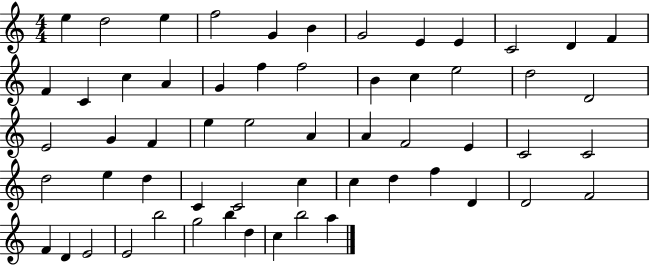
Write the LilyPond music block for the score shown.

{
  \clef treble
  \numericTimeSignature
  \time 4/4
  \key c \major
  e''4 d''2 e''4 | f''2 g'4 b'4 | g'2 e'4 e'4 | c'2 d'4 f'4 | \break f'4 c'4 c''4 a'4 | g'4 f''4 f''2 | b'4 c''4 e''2 | d''2 d'2 | \break e'2 g'4 f'4 | e''4 e''2 a'4 | a'4 f'2 e'4 | c'2 c'2 | \break d''2 e''4 d''4 | c'4 c'2 c''4 | c''4 d''4 f''4 d'4 | d'2 f'2 | \break f'4 d'4 e'2 | e'2 b''2 | g''2 b''4 d''4 | c''4 b''2 a''4 | \break \bar "|."
}